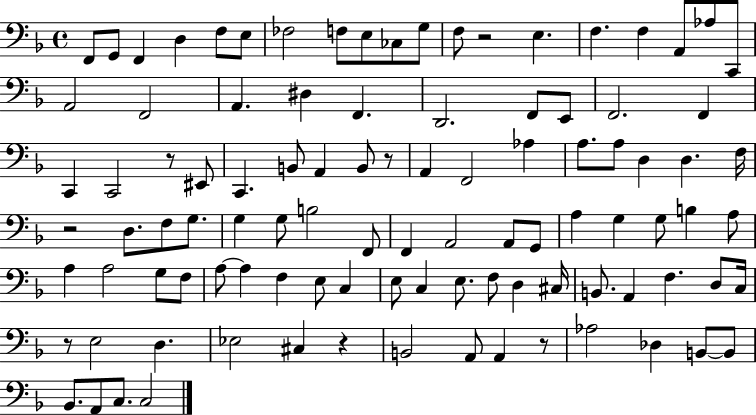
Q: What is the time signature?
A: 4/4